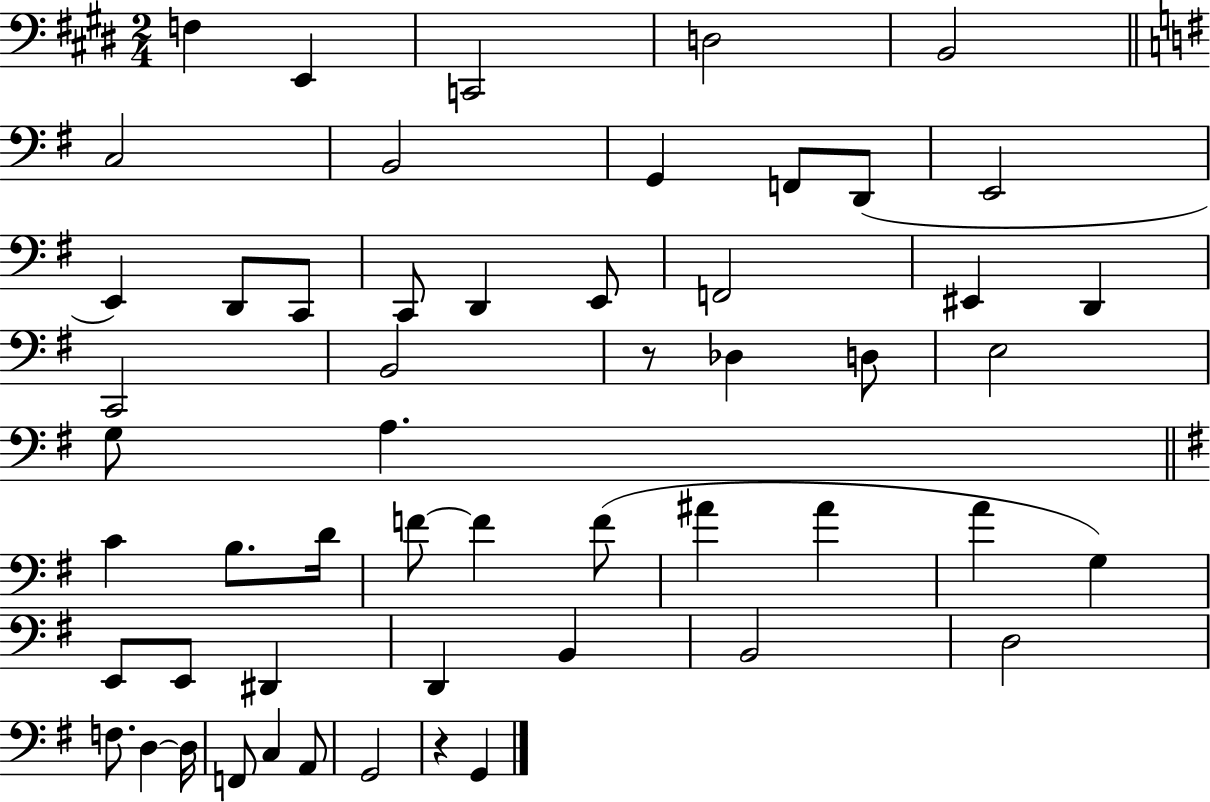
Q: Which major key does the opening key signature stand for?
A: E major